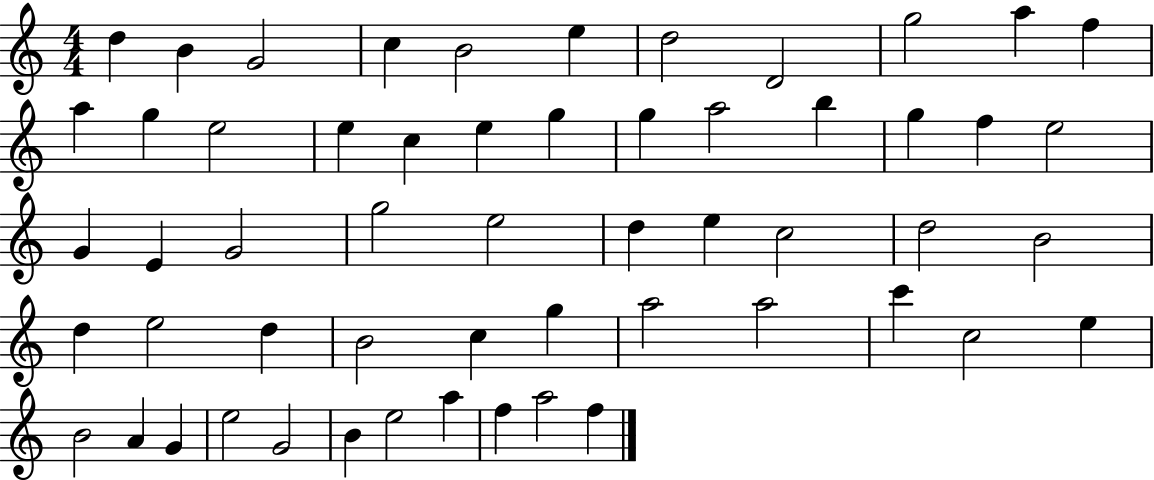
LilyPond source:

{
  \clef treble
  \numericTimeSignature
  \time 4/4
  \key c \major
  d''4 b'4 g'2 | c''4 b'2 e''4 | d''2 d'2 | g''2 a''4 f''4 | \break a''4 g''4 e''2 | e''4 c''4 e''4 g''4 | g''4 a''2 b''4 | g''4 f''4 e''2 | \break g'4 e'4 g'2 | g''2 e''2 | d''4 e''4 c''2 | d''2 b'2 | \break d''4 e''2 d''4 | b'2 c''4 g''4 | a''2 a''2 | c'''4 c''2 e''4 | \break b'2 a'4 g'4 | e''2 g'2 | b'4 e''2 a''4 | f''4 a''2 f''4 | \break \bar "|."
}